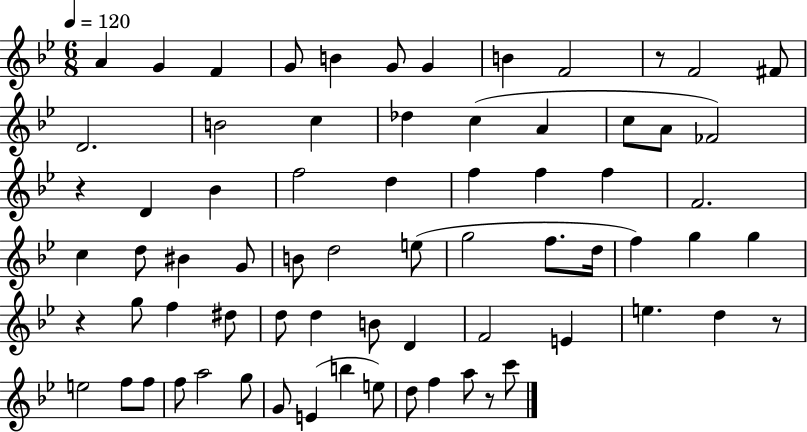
A4/q G4/q F4/q G4/e B4/q G4/e G4/q B4/q F4/h R/e F4/h F#4/e D4/h. B4/h C5/q Db5/q C5/q A4/q C5/e A4/e Fb4/h R/q D4/q Bb4/q F5/h D5/q F5/q F5/q F5/q F4/h. C5/q D5/e B#4/q G4/e B4/e D5/h E5/e G5/h F5/e. D5/s F5/q G5/q G5/q R/q G5/e F5/q D#5/e D5/e D5/q B4/e D4/q F4/h E4/q E5/q. D5/q R/e E5/h F5/e F5/e F5/e A5/h G5/e G4/e E4/q B5/q E5/e D5/e F5/q A5/e R/e C6/e